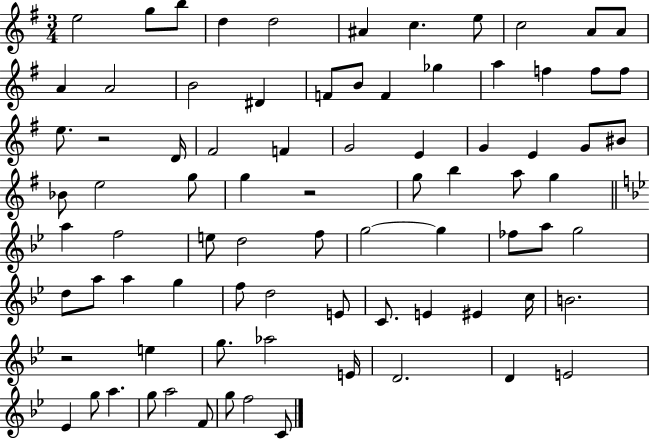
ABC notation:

X:1
T:
M:3/4
L:1/8
K:G
e4 g b | d2 d4 | ^A2 c3 e | c4 A A |
A2 A4 | B4 ^D2 | =F B =F2 _g2 | a2 =f2 =f =f |
e3/2 z4 D/2 | F4 =F2 | G4 E2 | G2 E2 G ^B |
_B e4 g | g2 z4 | g b2 a g2 ||
K:Bb
a2 f4 | =e d4 f | g4- g2 | _f a g4 |
d a a2 g2 | f d4 =E | C3/2 =E2 ^E2 c/2 | =B6 |
z4 =e2 | g3/2 _a4 =E/2 | D6 | D2 =E4 |
E2 g a3 | g a4 F | g f4 C |]